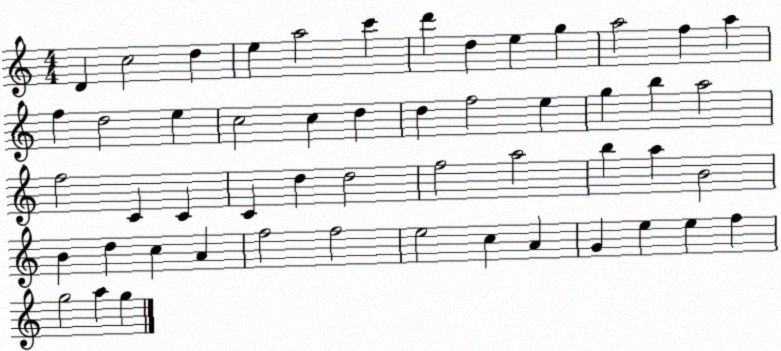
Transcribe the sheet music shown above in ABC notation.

X:1
T:
M:4/4
L:1/8
K:C
D2 c4 d2 | e2 a4 c'2 | d'2 d2 e2 g2 | a4 f2 a2 |
f2 d4 e2 | c4 c2 d2 | d2 f4 e2 | g2 b2 a4 |
f4 C2 C2 | C2 d2 d4 | f4 a4 | b2 a2 B4 |
B2 d2 c2 A2 | f4 f4 | e4 c2 A2 | G2 e2 e2 f2 |
g4 a2 g2 |]